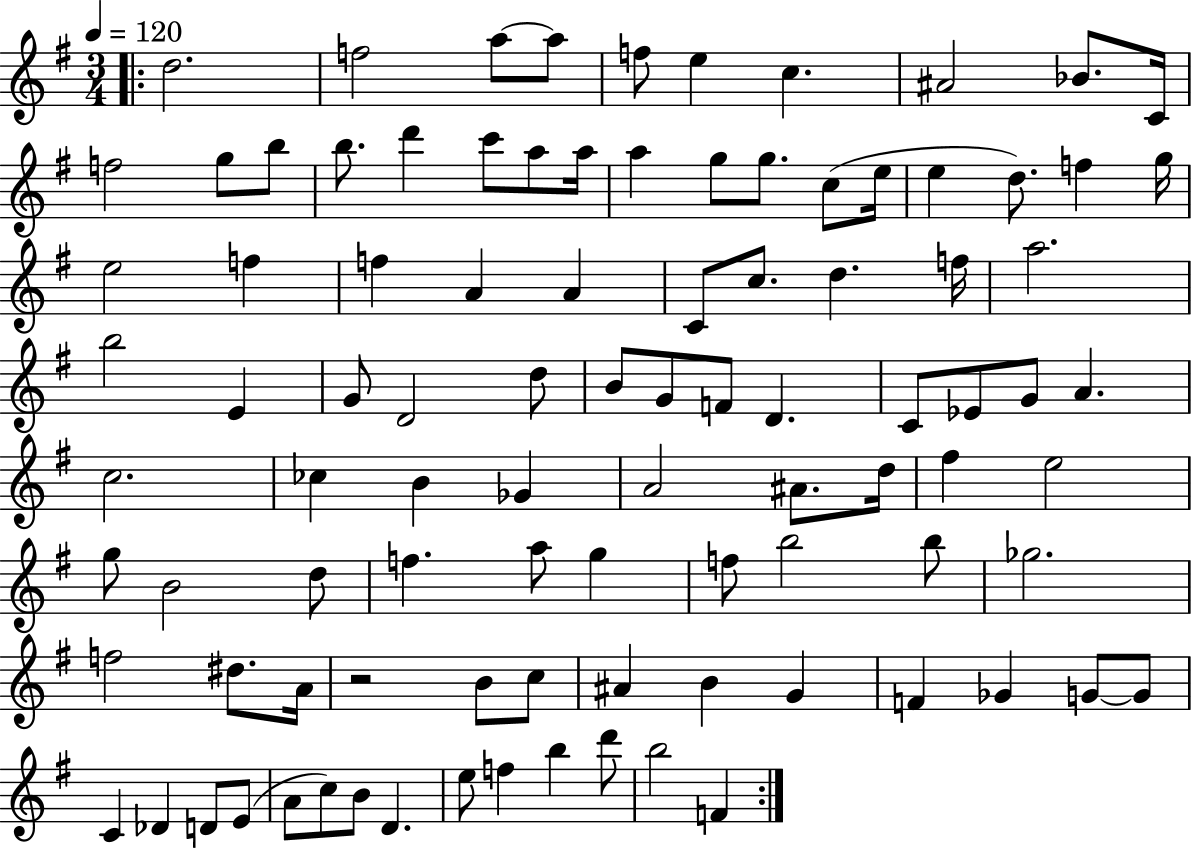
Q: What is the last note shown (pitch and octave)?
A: F4